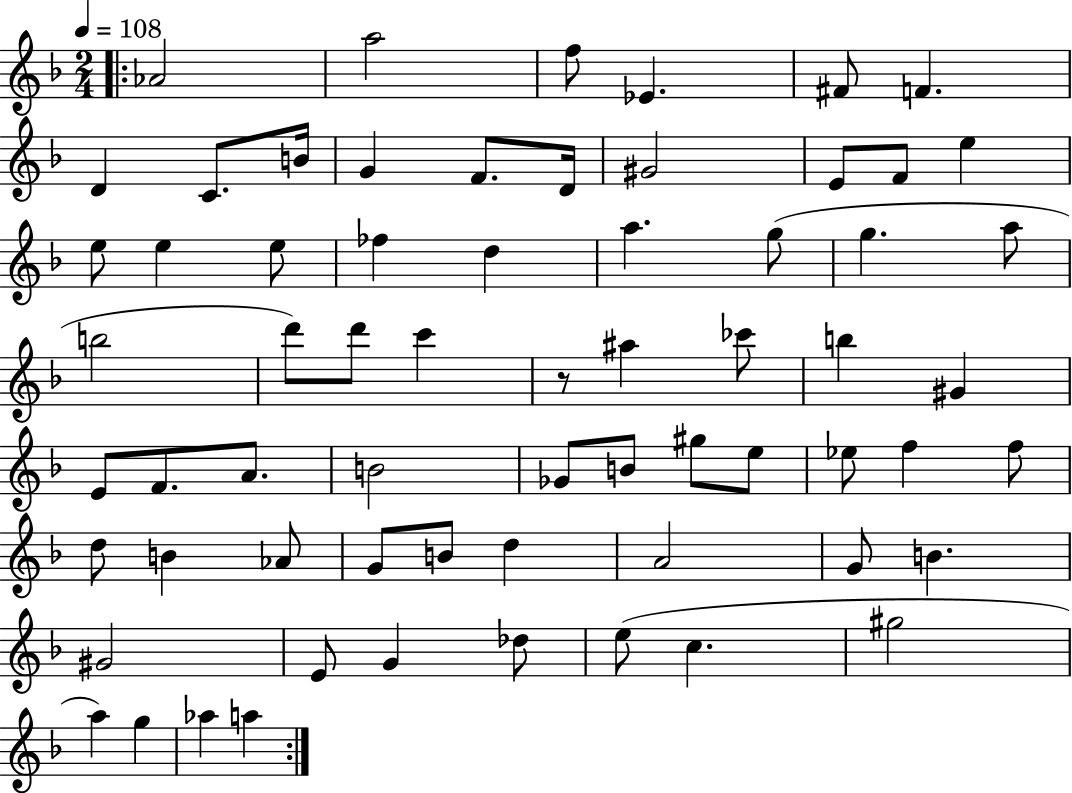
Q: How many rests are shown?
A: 1